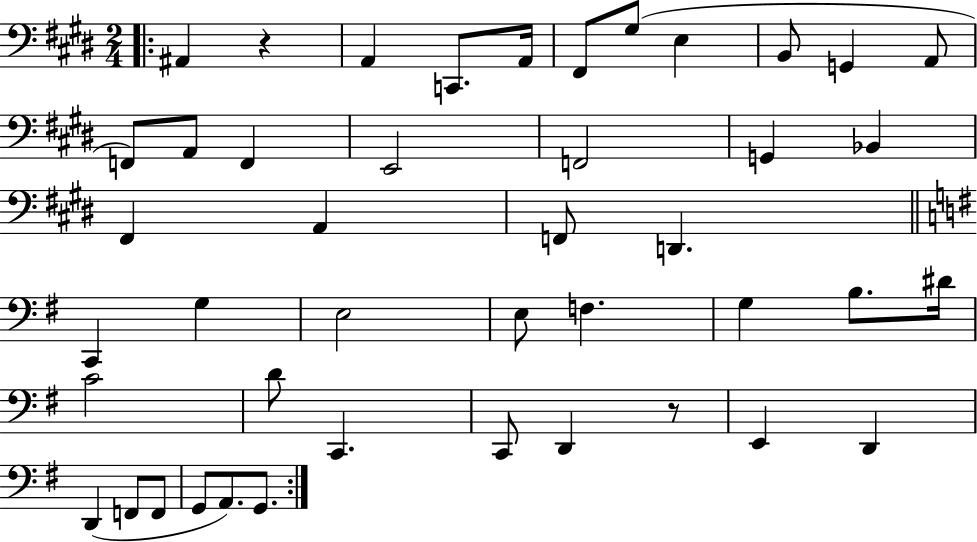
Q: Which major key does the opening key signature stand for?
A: E major